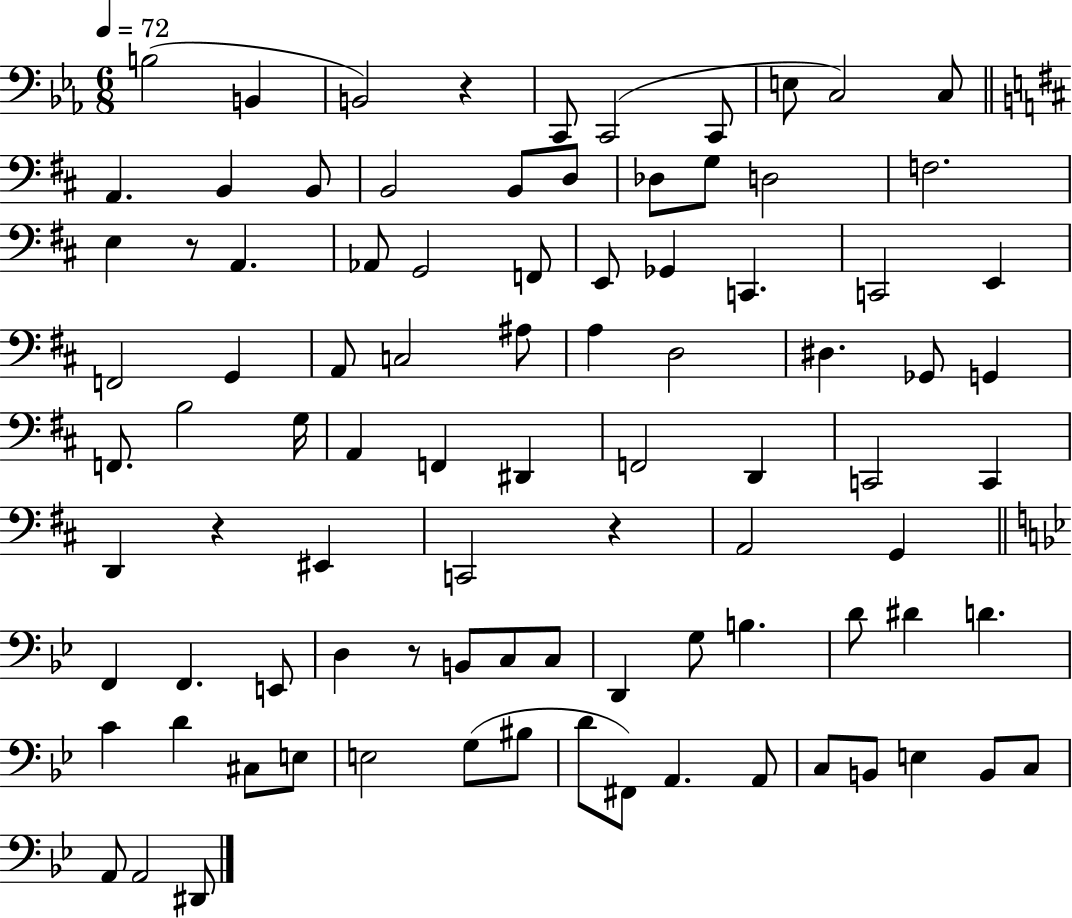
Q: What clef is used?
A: bass